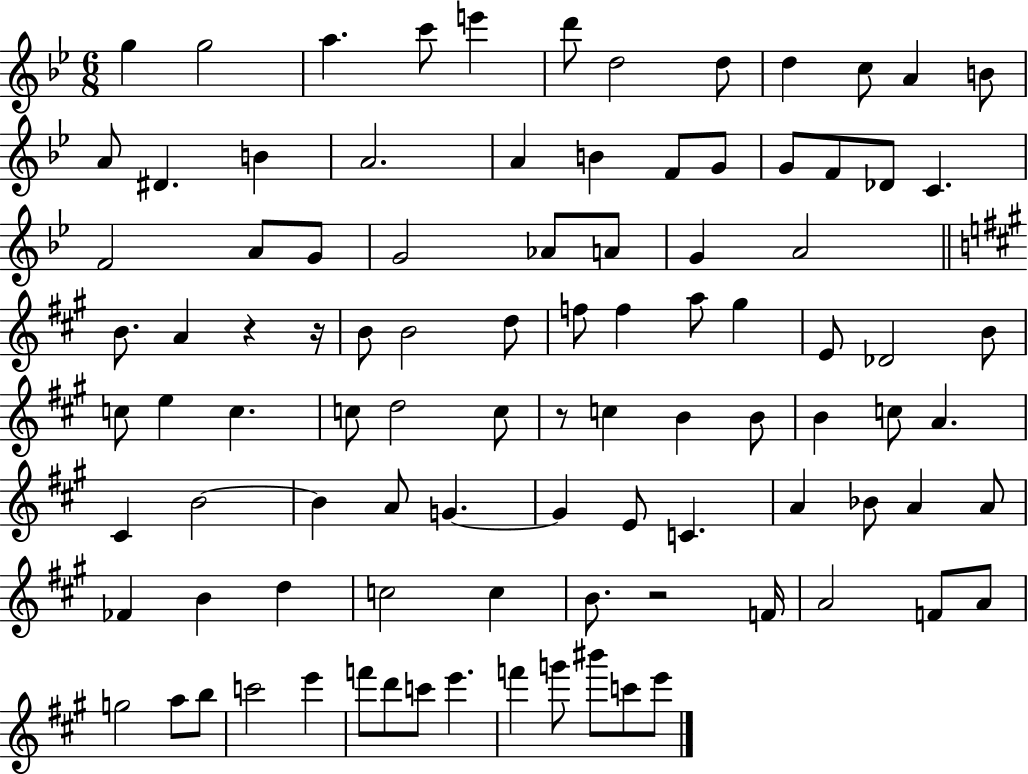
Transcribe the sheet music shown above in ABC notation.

X:1
T:
M:6/8
L:1/8
K:Bb
g2 g4 | a3 c' =e'2 | d' d4 d | d2 c A2 =B |
A ^D3 =B2 | A6 | A2 =B2 F G | G F _D C3 |
F4 A G | G4 _A =A | G2 A4 ||
K:A
B3/2 A2 z2 z/2 | B B4 d | =f =f2 a g2 | E _D4 B |
=c e2 =c3 | =c d4 =c | z =c2 B2 B | B2 =c A3 |
C2 B4- | B2 A =G3- | =G2 E =C3 | A2 _B A2 A |
_F2 B2 d2 | =c4 =c2 | B3/2 z4 =F/2 | A4 =F A |
=g4 a b | =c'4 e'2 | =f' d' =c' e'3 | =f'2 =g' ^b' =c' e' |]